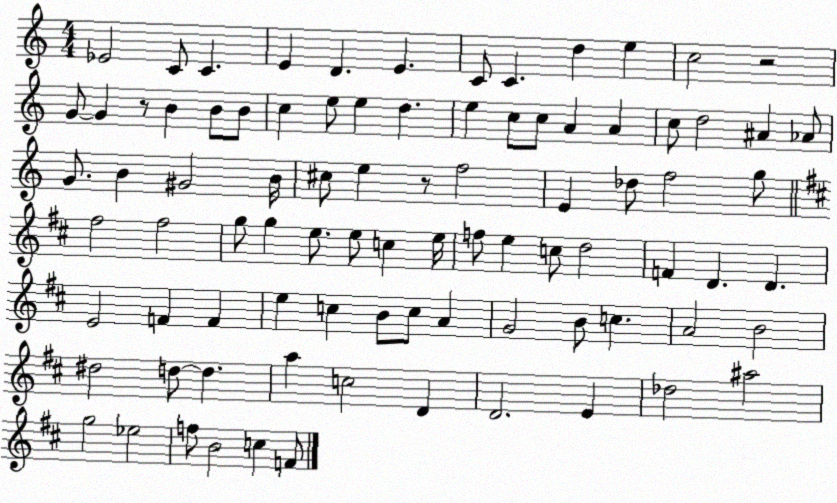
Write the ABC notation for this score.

X:1
T:
M:4/4
L:1/8
K:C
_E4 C C3 | E2 D3 E3 | C C3 d2 e2 | c4 z4 |
G- G2 z B2 B B | c2 e e2 d3 | e2 c c A2 A2 | c d4 ^A2 _A |
G3/2 B2 ^G4 B/2 | ^c e2 z f4 | E2 _d f4 g ||
K:Bm
f4 f4 | g g2 e3/2 e =c2 e/2 | =f e2 =c d4 | =F2 D3 D3 |
E4 =F2 =F2 | e2 =c2 B =c A2 | G4 B =c3 | A4 B4 |
^d4 =d- =d3 | a2 =c4 D2 | D6 E2 | _d4 ^a4 |
g4 _e4 | =f B4 =c2 =F |]